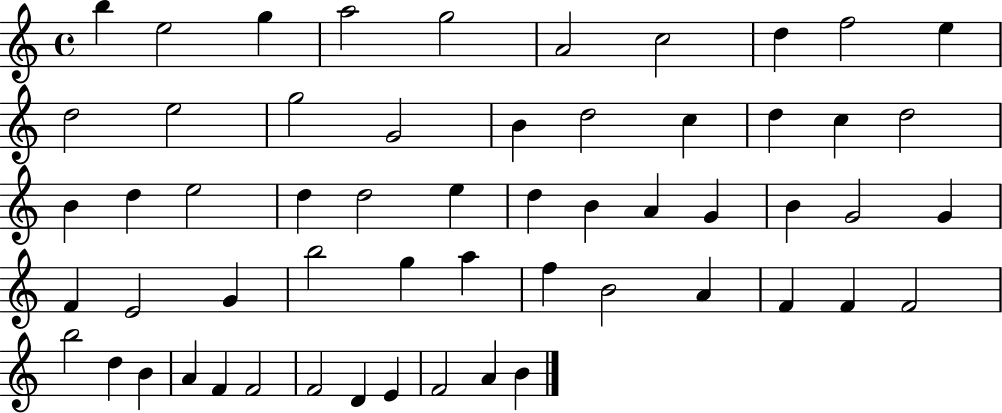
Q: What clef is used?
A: treble